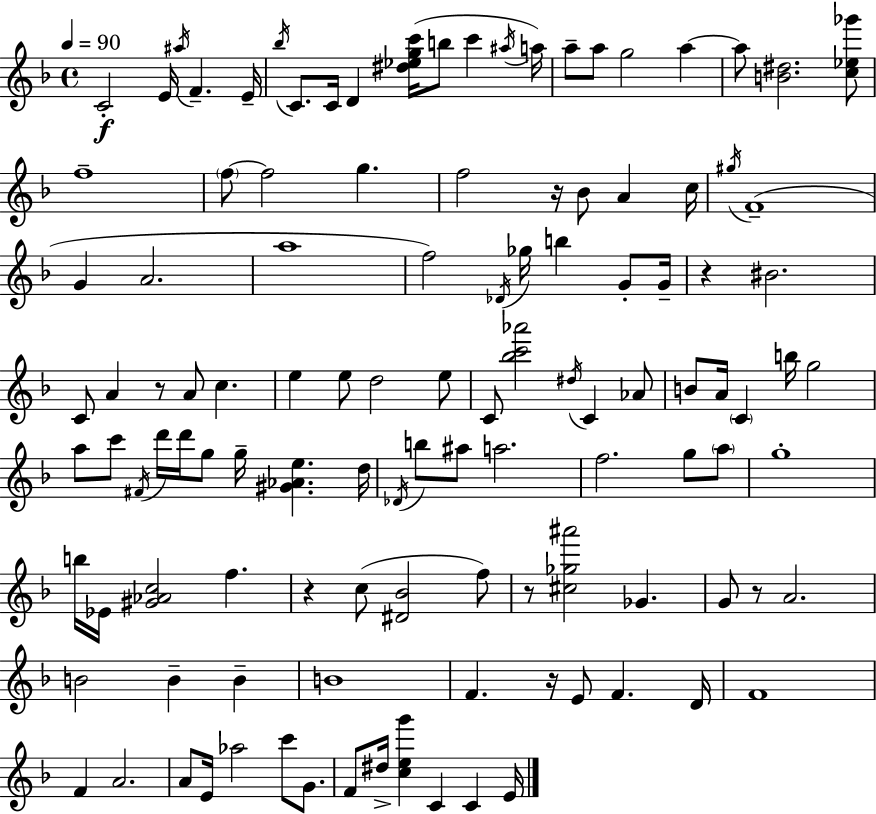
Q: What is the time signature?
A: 4/4